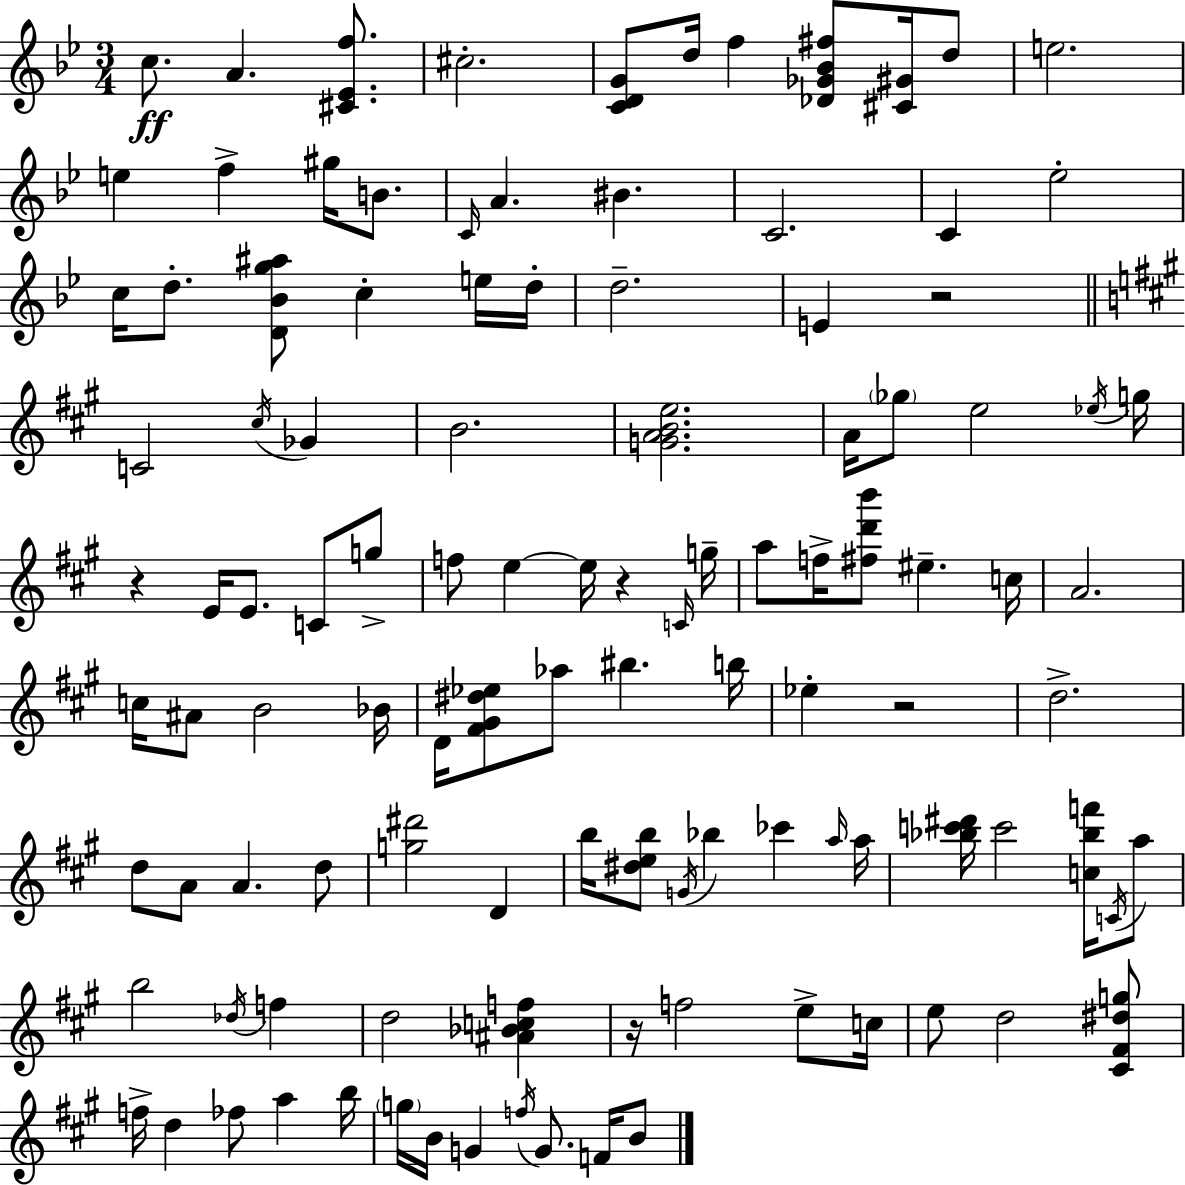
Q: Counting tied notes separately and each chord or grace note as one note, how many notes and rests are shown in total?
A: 111